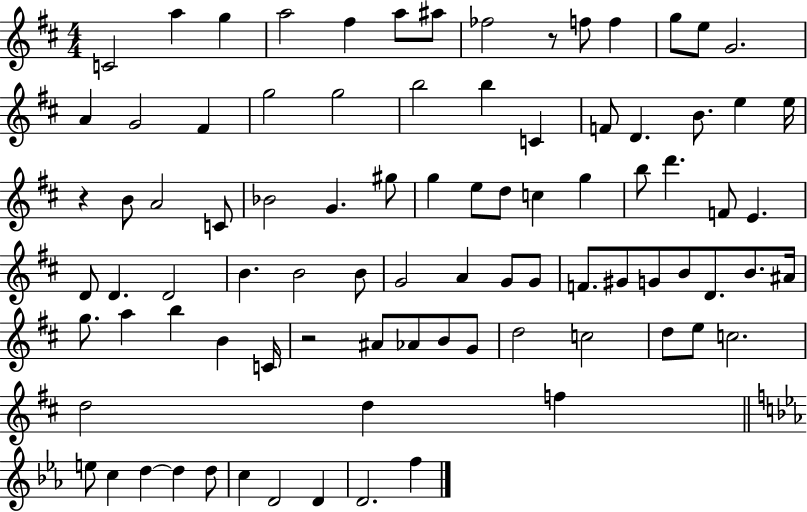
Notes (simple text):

C4/h A5/q G5/q A5/h F#5/q A5/e A#5/e Fb5/h R/e F5/e F5/q G5/e E5/e G4/h. A4/q G4/h F#4/q G5/h G5/h B5/h B5/q C4/q F4/e D4/q. B4/e. E5/q E5/s R/q B4/e A4/h C4/e Bb4/h G4/q. G#5/e G5/q E5/e D5/e C5/q G5/q B5/e D6/q. F4/e E4/q. D4/e D4/q. D4/h B4/q. B4/h B4/e G4/h A4/q G4/e G4/e F4/e. G#4/e G4/e B4/e D4/e. B4/e. A#4/s G5/e. A5/q B5/q B4/q C4/s R/h A#4/e Ab4/e B4/e G4/e D5/h C5/h D5/e E5/e C5/h. D5/h D5/q F5/q E5/e C5/q D5/q D5/q D5/e C5/q D4/h D4/q D4/h. F5/q